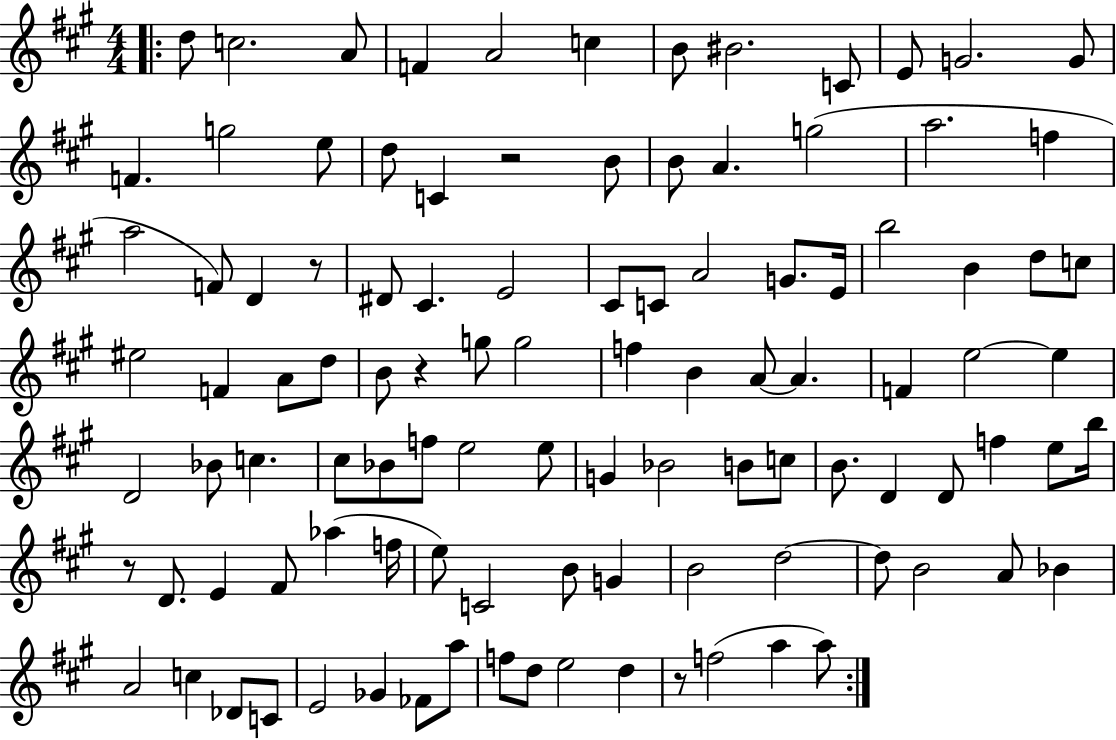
X:1
T:
M:4/4
L:1/8
K:A
|: d =c6 A | =F2 A4 =c2 | B ^B6 =C | E =G6 =G |
=F3 =g4 e | d =C2 z4 B | B A3 (=g4 | a6 =f2 |
a4 =F) D2 z | ^D C3 E4 | C =C A4 =G3/2 E/2 | b4 B2 d =c |
^e4 =F2 A d | B z2 =g =g4 | =f2 B2 A- A3 | =F2 e4- e2 |
D4 _B =c3 | c _B =f e4 e | =G2 _B4 =B =c | B3/2 D2 D =f2 e b/2 |
z D3/2 E2 F (_a2 =f/2 | e) =C4 B =G2 | B4 d4- | d B4 A _B2 |
A4 =c2 _D =C | E4 _G2 _F a | =f d e4 d2 | z (=f4 a2 a) :|